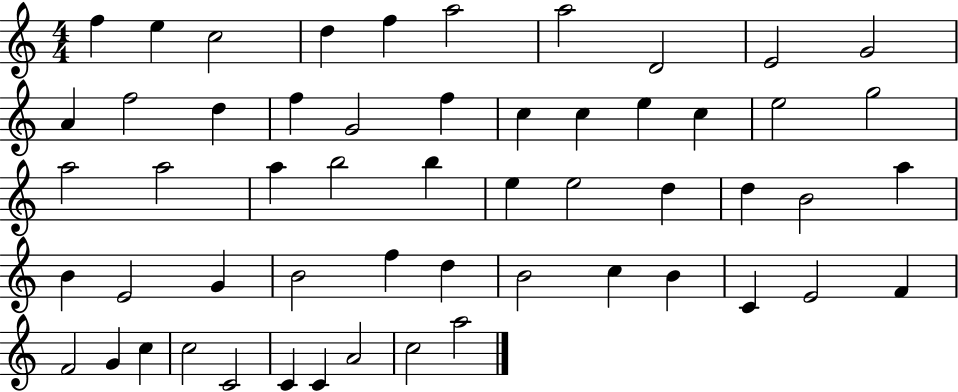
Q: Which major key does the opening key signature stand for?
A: C major